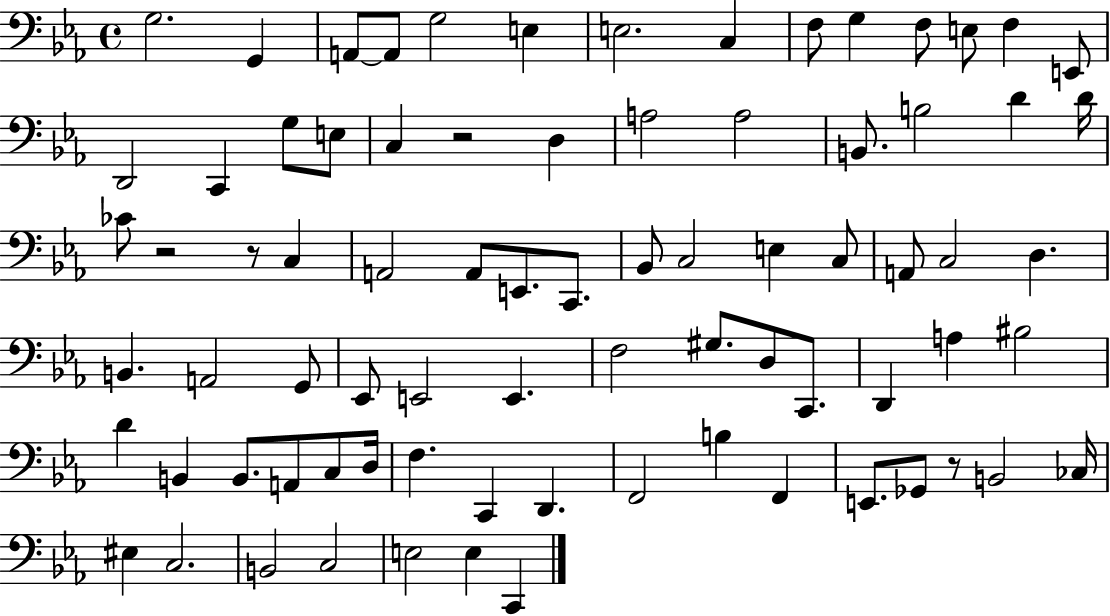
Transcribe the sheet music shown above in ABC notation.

X:1
T:
M:C
L:1/8
K:Eb clef=bass
G,6 G,,2 | =A,,- =A,, G,4 =E,2 | =E,6 C,2 | F, G,2 F, =E, F,2 =E,, |
D,,4 C,,2 G, =E, | C,2 z4 D,2 | =A,4 =A,4 | =B,,3/2 =B,4 D2 D/2 |
_C z4 z =C,2 | =A,,4 =A,, =E,,3/2 C,,3/2 | B,, C,4 =E,2 C, | =A,, C,4 D,3 |
=B,,3 =A,,4 G,, | E,, =E,,4 =E,,3 | F,4 ^G,3/2 D, C,,3/2 | D,,2 =A,2 ^B,4 |
D2 =B,,2 =B,,3/2 =A,, C, D,/2 | F,3 C,,2 D,,3 | F,,4 =B,2 F,,2 | =E,,3/2 _G,, z =B,,4 _C,/2 |
^E,2 C,6 | =B,,4 C,4 | =E,4 =E,2 C,,2 |]